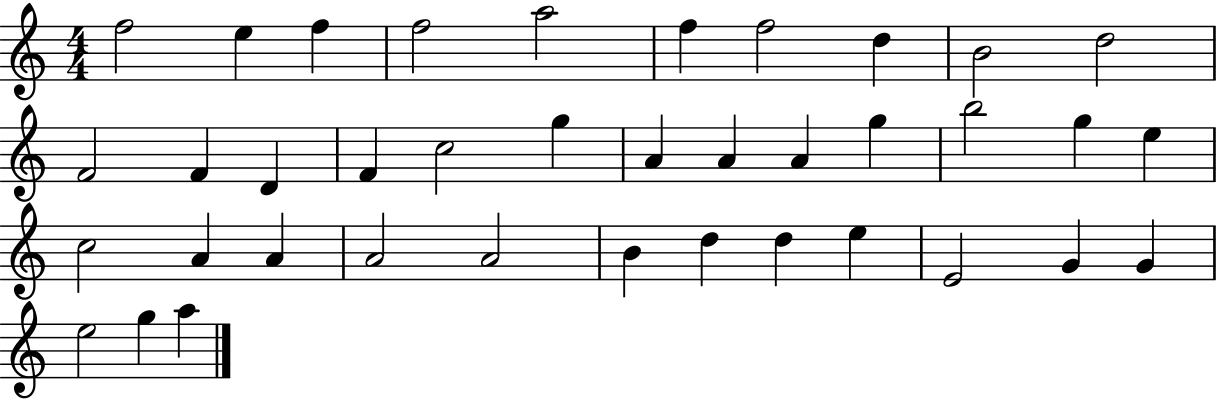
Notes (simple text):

F5/h E5/q F5/q F5/h A5/h F5/q F5/h D5/q B4/h D5/h F4/h F4/q D4/q F4/q C5/h G5/q A4/q A4/q A4/q G5/q B5/h G5/q E5/q C5/h A4/q A4/q A4/h A4/h B4/q D5/q D5/q E5/q E4/h G4/q G4/q E5/h G5/q A5/q